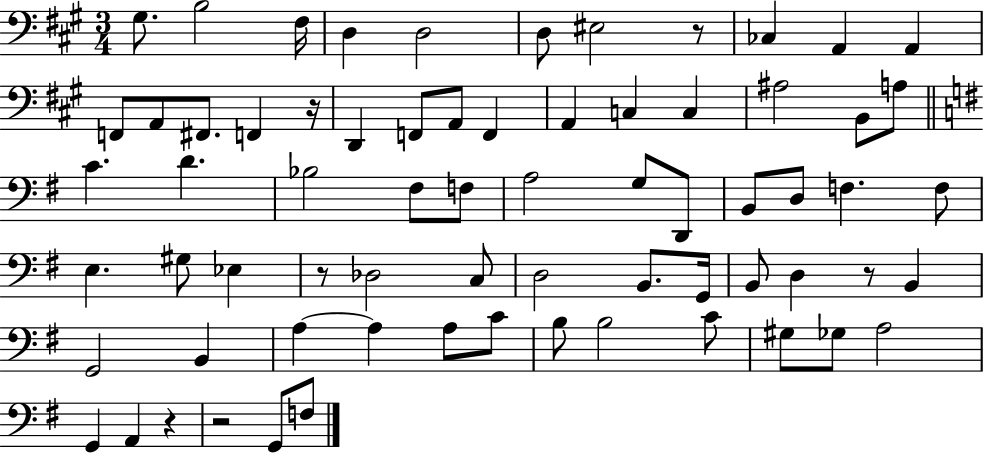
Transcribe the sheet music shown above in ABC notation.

X:1
T:
M:3/4
L:1/8
K:A clef=bass
G,3/2 B,4 F,/2 | D,2 D,4 | D, ^E,4 z | _C,2 A,,2 A,,2 |
=F,, A,, ^F,,3/2 =F,,2 z/2 | D,,2 =F,, A,, =F,,2 | A,,2 =C,2 =C,2 | ^A,4 B,, =A, ||
K:Em clef=bass
C3 D3 | _B,4 F, =F, | A,4 G, D,, | B,, D, =F,3 =F, |
E,3 ^G, _E,2 | z _D,4 C, | D,4 B,,3/2 G,,/2 | B,, D,2 z B,,2 |
G,,4 B,,2 | A,2- A,2 A, C | B, B,4 C | ^G, _G, A,4 |
G,,2 A,,2 z2 | z4 G,, =F, |]